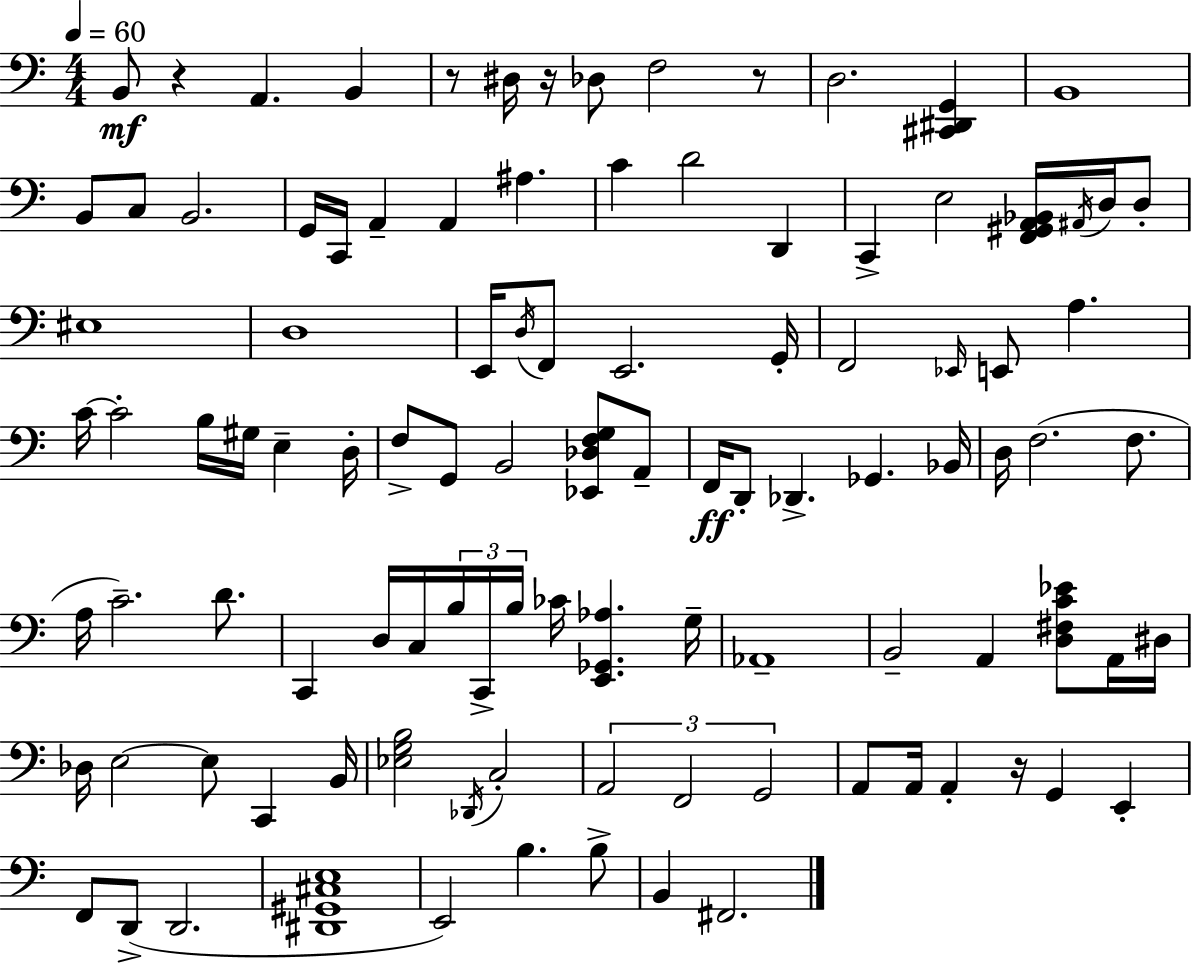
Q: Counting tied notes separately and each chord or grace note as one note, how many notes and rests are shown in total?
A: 104